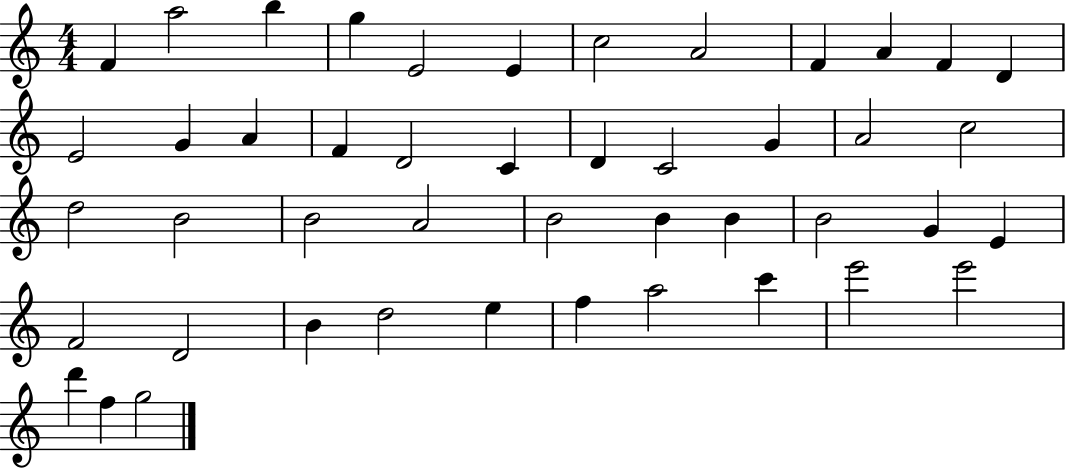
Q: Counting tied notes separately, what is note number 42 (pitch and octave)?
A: E6